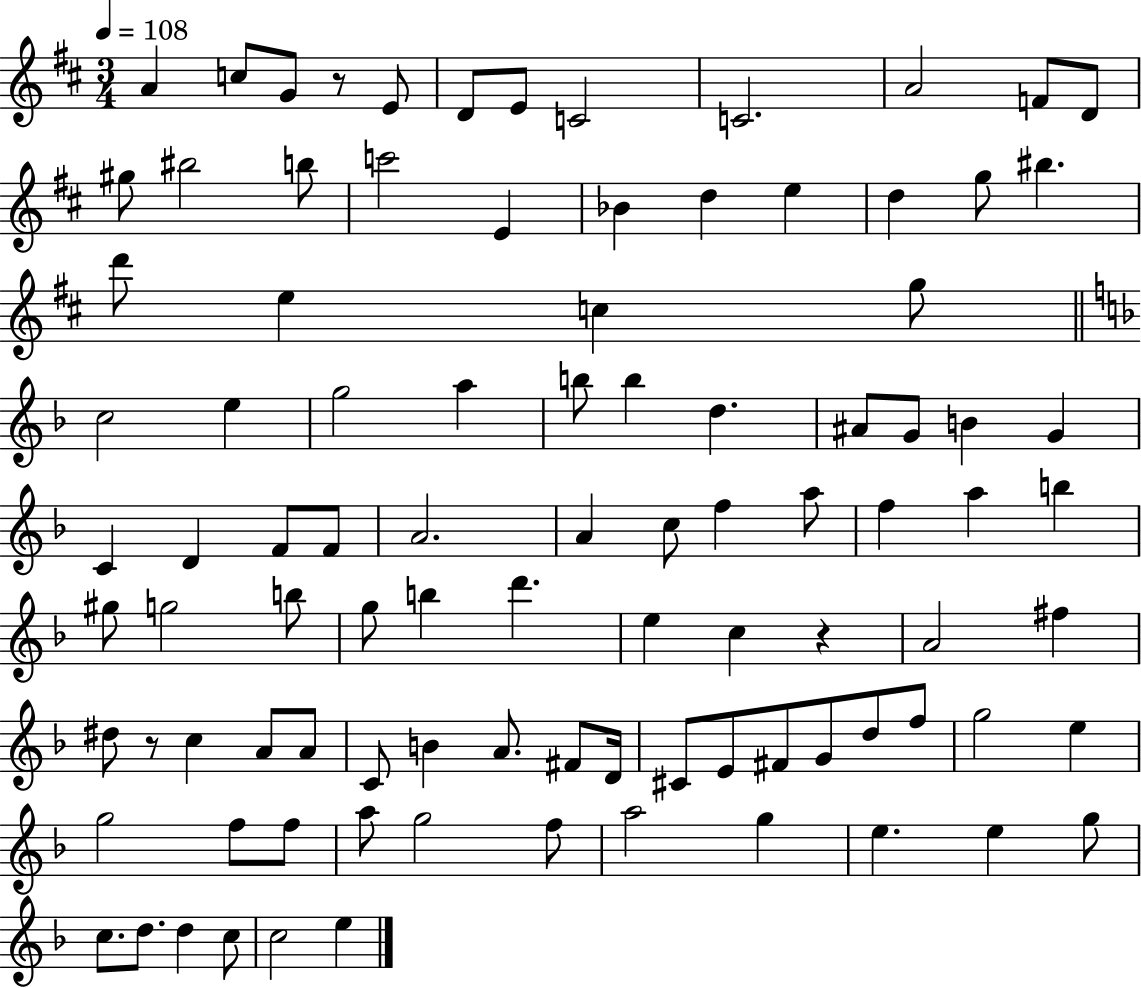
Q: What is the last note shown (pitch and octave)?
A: E5